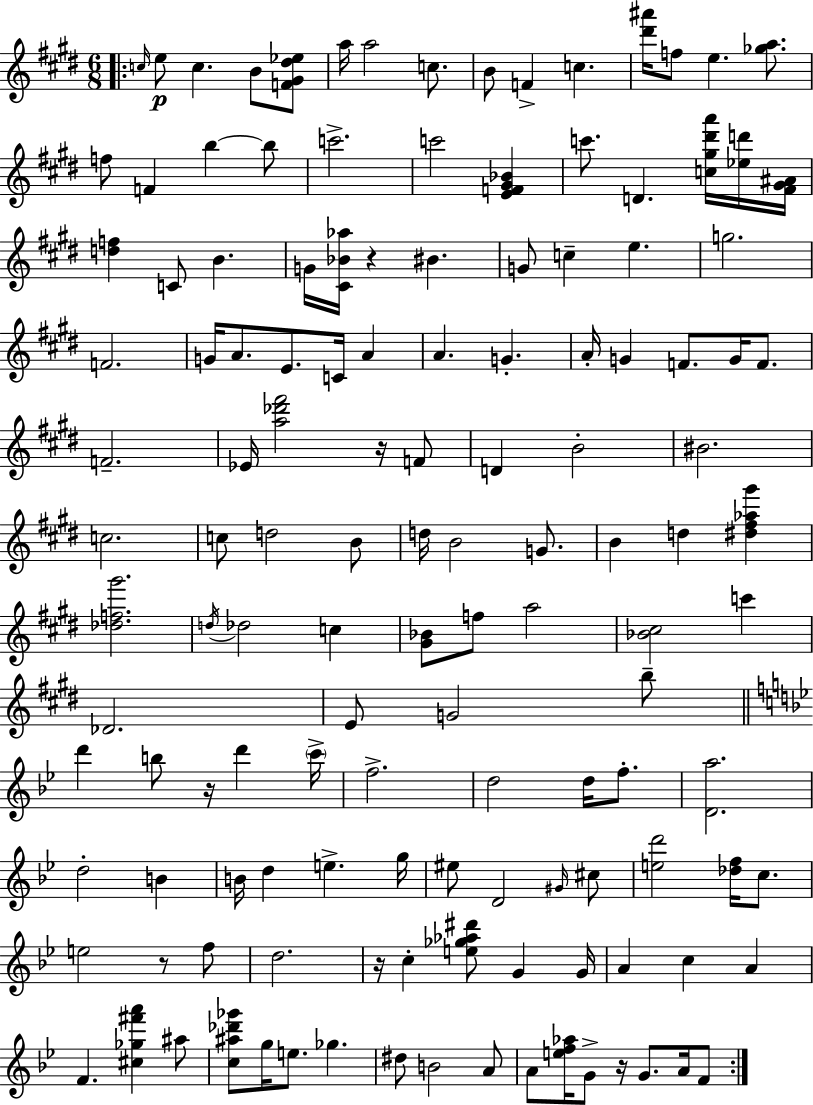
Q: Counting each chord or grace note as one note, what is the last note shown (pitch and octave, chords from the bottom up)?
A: F4